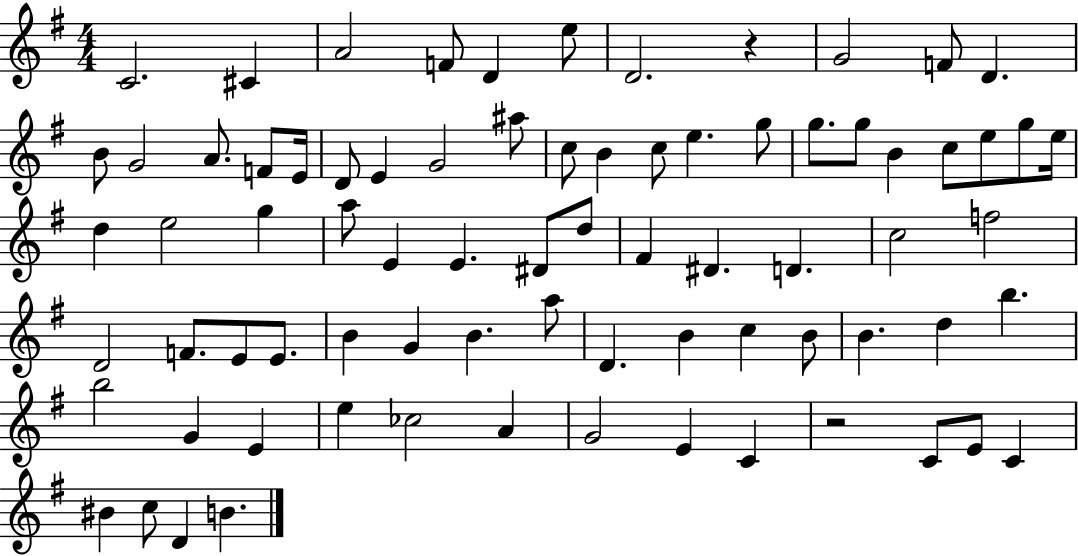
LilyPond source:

{
  \clef treble
  \numericTimeSignature
  \time 4/4
  \key g \major
  c'2. cis'4 | a'2 f'8 d'4 e''8 | d'2. r4 | g'2 f'8 d'4. | \break b'8 g'2 a'8. f'8 e'16 | d'8 e'4 g'2 ais''8 | c''8 b'4 c''8 e''4. g''8 | g''8. g''8 b'4 c''8 e''8 g''8 e''16 | \break d''4 e''2 g''4 | a''8 e'4 e'4. dis'8 d''8 | fis'4 dis'4. d'4. | c''2 f''2 | \break d'2 f'8. e'8 e'8. | b'4 g'4 b'4. a''8 | d'4. b'4 c''4 b'8 | b'4. d''4 b''4. | \break b''2 g'4 e'4 | e''4 ces''2 a'4 | g'2 e'4 c'4 | r2 c'8 e'8 c'4 | \break bis'4 c''8 d'4 b'4. | \bar "|."
}